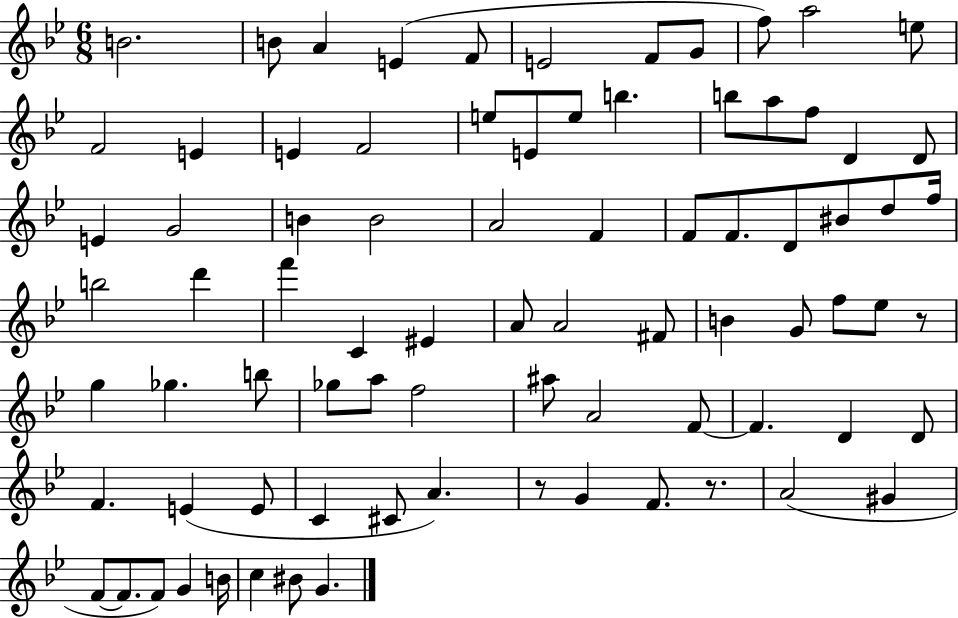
{
  \clef treble
  \numericTimeSignature
  \time 6/8
  \key bes \major
  b'2. | b'8 a'4 e'4( f'8 | e'2 f'8 g'8 | f''8) a''2 e''8 | \break f'2 e'4 | e'4 f'2 | e''8 e'8 e''8 b''4. | b''8 a''8 f''8 d'4 d'8 | \break e'4 g'2 | b'4 b'2 | a'2 f'4 | f'8 f'8. d'8 bis'8 d''8 f''16 | \break b''2 d'''4 | f'''4 c'4 eis'4 | a'8 a'2 fis'8 | b'4 g'8 f''8 ees''8 r8 | \break g''4 ges''4. b''8 | ges''8 a''8 f''2 | ais''8 a'2 f'8~ | f'4. d'4 d'8 | \break f'4. e'4( e'8 | c'4 cis'8 a'4.) | r8 g'4 f'8. r8. | a'2( gis'4 | \break f'8~ f'8. f'8) g'4 b'16 | c''4 bis'8 g'4. | \bar "|."
}